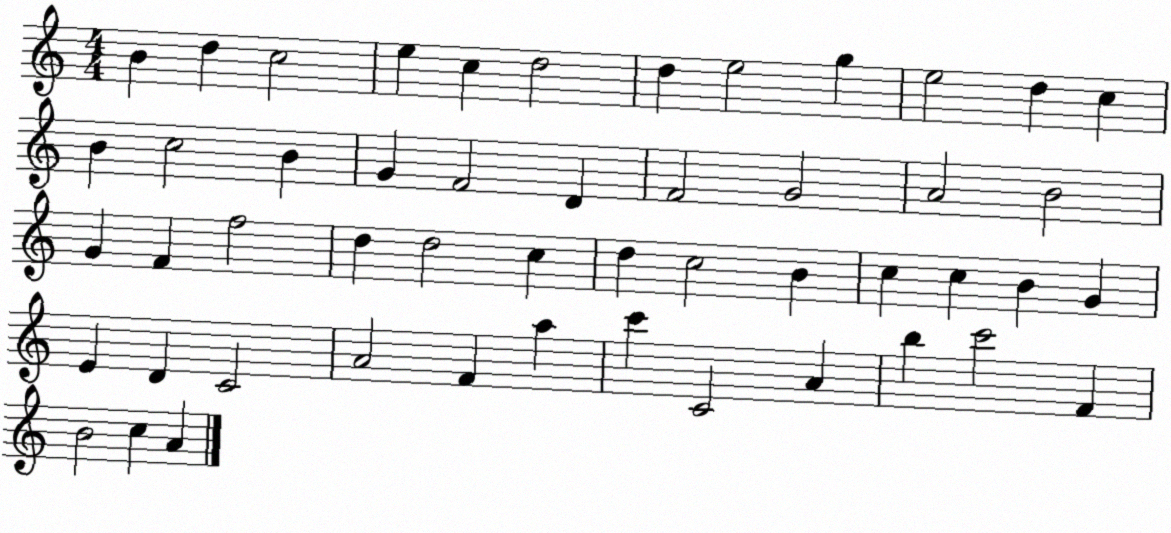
X:1
T:
M:4/4
L:1/8
K:C
B2 d2 c4 | e2 c2 d4 | d2 e4 g2 | e4 d2 c2 |
B2 c4 B2 | G2 F4 D2 | F4 G4 | A4 B4 |
G2 F2 f4 | d2 d4 c2 | d2 c4 B2 | c2 c2 B2 G2 |
E2 D2 C4 | A4 F2 a2 | c'2 C4 A2 | b2 c'4 F2 |
B4 c2 A2 |]